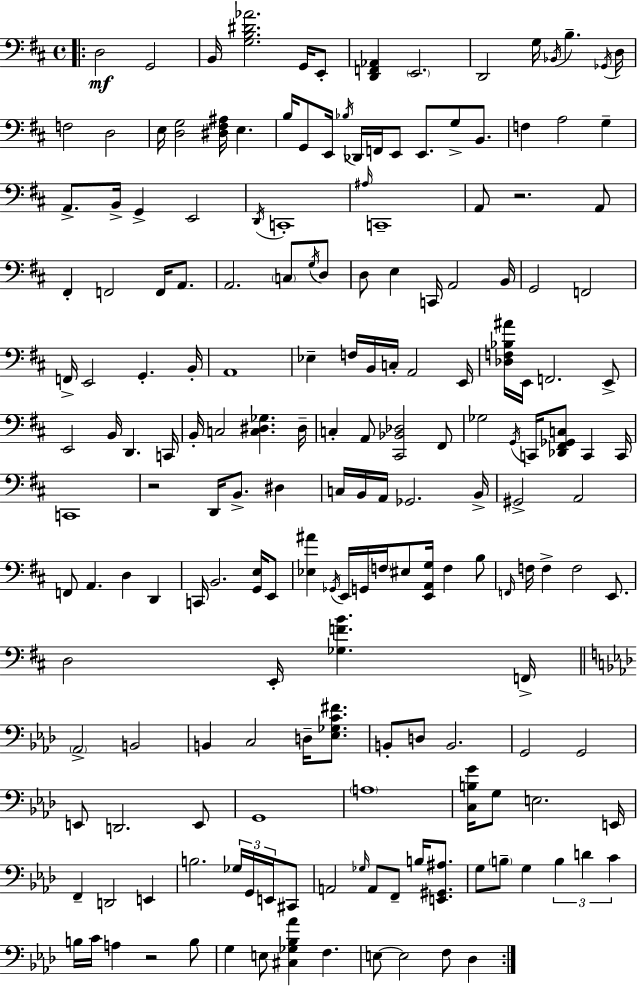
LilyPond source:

{
  \clef bass
  \time 4/4
  \defaultTimeSignature
  \key d \major
  \repeat volta 2 { \bar ".|:" d2\mf g,2 | b,16 <g b dis' aes'>2. g,16 e,8-. | <d, f, aes,>4 \parenthesize e,2. | d,2 g16 \acciaccatura { bes,16 } b4.-- \acciaccatura { ges,16 } d16 | \break f2 d2 | e16 <d g>2 <dis fis ais>16 e4. | b16 g,8 e,16 \acciaccatura { bes16 } des,16 f,16 e,8 e,8. g8-> b,8. | f4 a2 g4-- | \break a,8.-> b,16-> g,4-> e,2 | \acciaccatura { d,16 } c,1-. | \grace { ais16 } c,1-- | a,8 r2. a,8 | \break fis,4-. f,2 f,16 a,8. | a,2. \parenthesize c8 \acciaccatura { g16 } d8 | d8 e4 c,16 a,2 b,16 | g,2 f,2 | \break f,16-> e,2 g,4.-. b,16-. | a,1 | ees4-- f16 b,16 c16-. a,2 e,16 | <des f bes ais'>16 e,16 f,2. e,8-> | \break e,2 b,16 d,4. c,16 | b,16-. c2 <c dis ges>4. dis16-- | c4-. a,8 <cis, bes, des>2 fis,8 | ges2 \acciaccatura { g,16 } c,16 <des, fis, ges, c>8 c,4 c,16 | \break c,1 | r2 d,16 b,8.-> dis4 | c16 b,16 a,16 ges,2. b,16-> | gis,2-> a,2 | \break f,8 a,4. d4 d,4 | c,16 b,2. <g, e>16 e,8 | <ees ais'>4 \acciaccatura { ges,16 } e,16 g,16 \parenthesize f16 eis8 <e, a, g>16 f4 b8 | \grace { f,16 } f16 f4-> f2 e,8. | \break d2 e,16-. <ges f' b'>4. f,16-> | \bar "||" \break \key aes \major \parenthesize aes,2-> b,2 | b,4 c2 d16-- <ees ges c' fis'>8. | b,8-. d8 b,2. | g,2 g,2 | \break e,8 d,2. e,8 | g,1 | \parenthesize a1 | <c b g'>16 g8 e2. e,16 | \break f,4-- d,2 e,4 | b2. \tuplet 3/2 { ges16 g,16 e,16 } cis,8 | a,2 \grace { ges16 } a,8 f,8-- b16 <e, gis, ais>8. | g8 \parenthesize b8-- g4 \tuplet 3/2 { b4 d'4 c'4 } | \break b16 c'16 a4 r2 b8 | g4 e8 <cis ges bes aes'>4 f4. | e8~ e2 f8 des4 | }
}